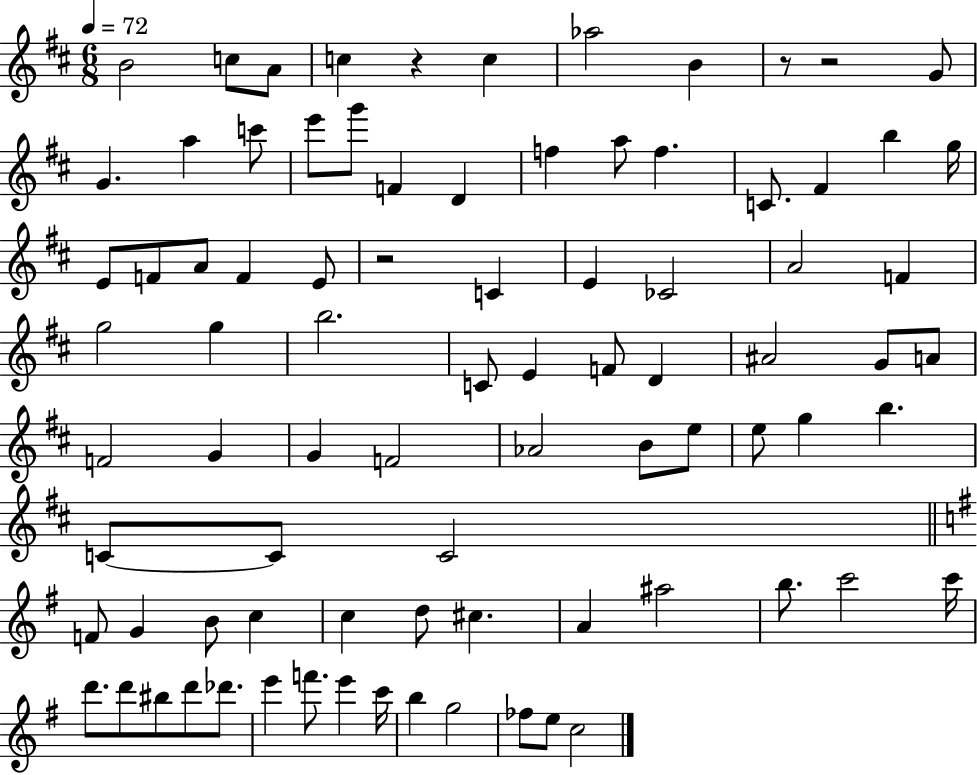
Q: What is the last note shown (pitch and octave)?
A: C5